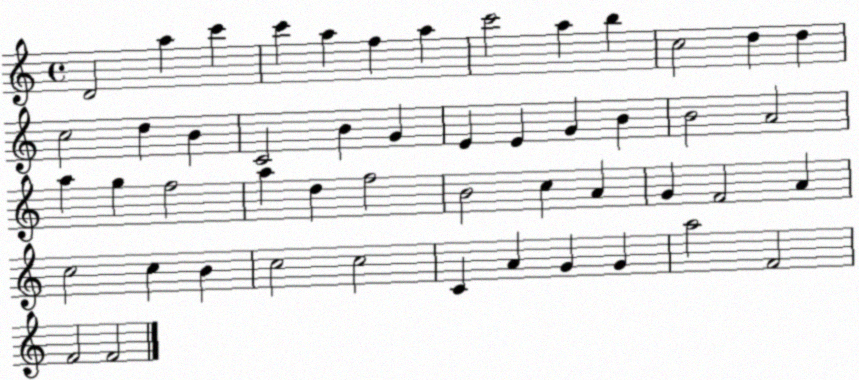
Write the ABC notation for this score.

X:1
T:
M:C
L:1/8
K:C
D4 a2 c'2 | c'2 a2 f2 a2 | c'4 a2 b2 | c4 d2 d2 |
c4 d2 B2 | C4 B2 G2 | E2 E2 G2 B2 | B4 A4 |
a2 g2 f4 | a2 d2 f4 | B4 c2 A2 | G2 F4 A2 |
c4 c2 B2 | c4 c4 | C2 A2 G2 G2 | a4 F4 |
F4 F4 |]